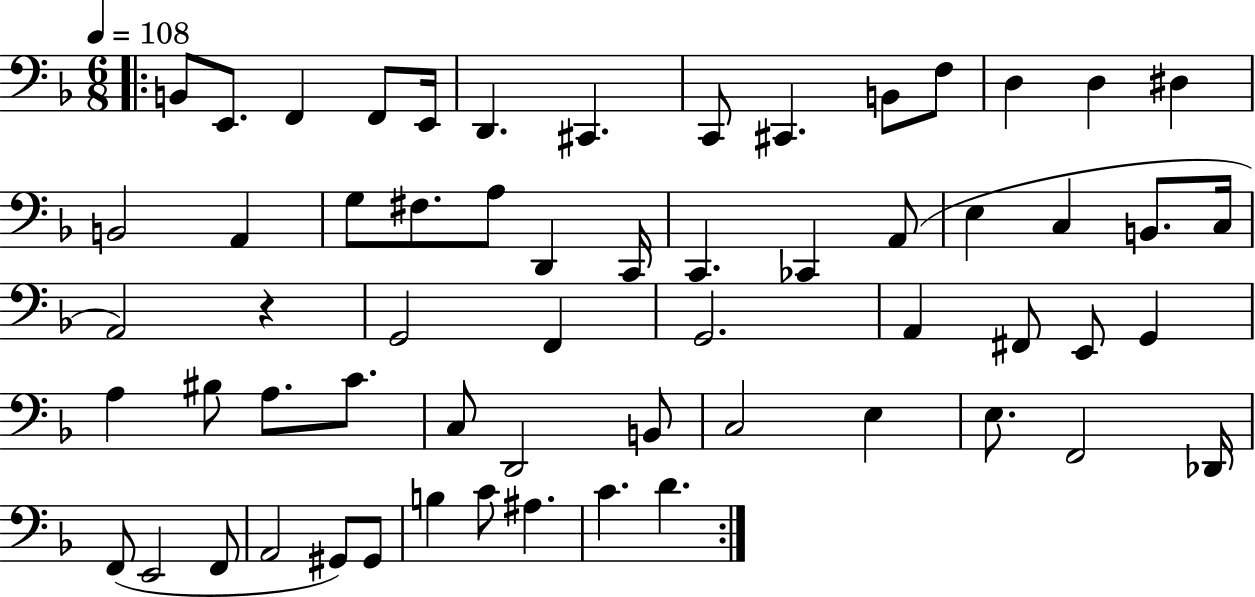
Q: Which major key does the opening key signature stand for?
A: F major